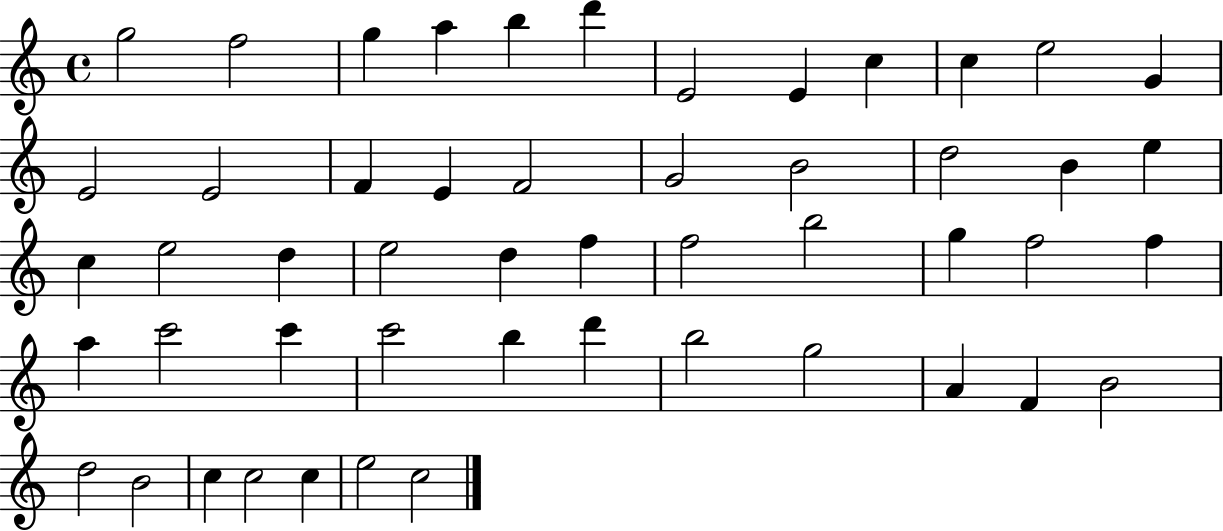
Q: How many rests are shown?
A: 0